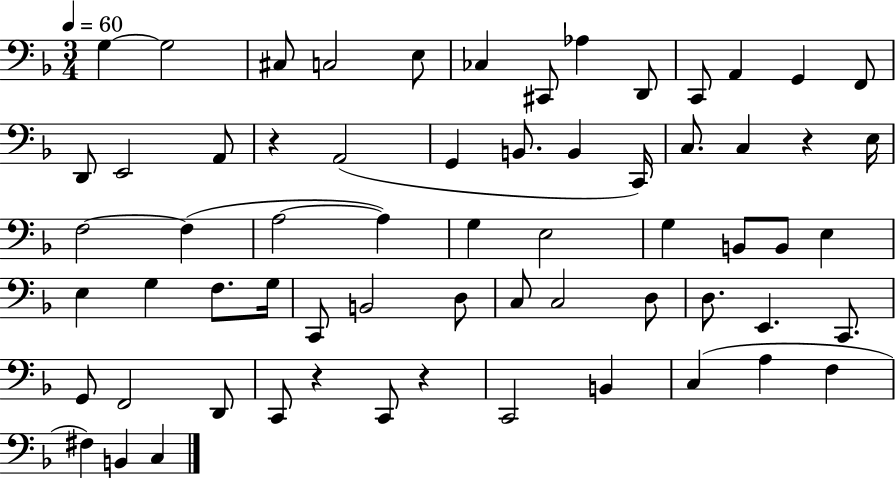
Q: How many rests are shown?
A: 4